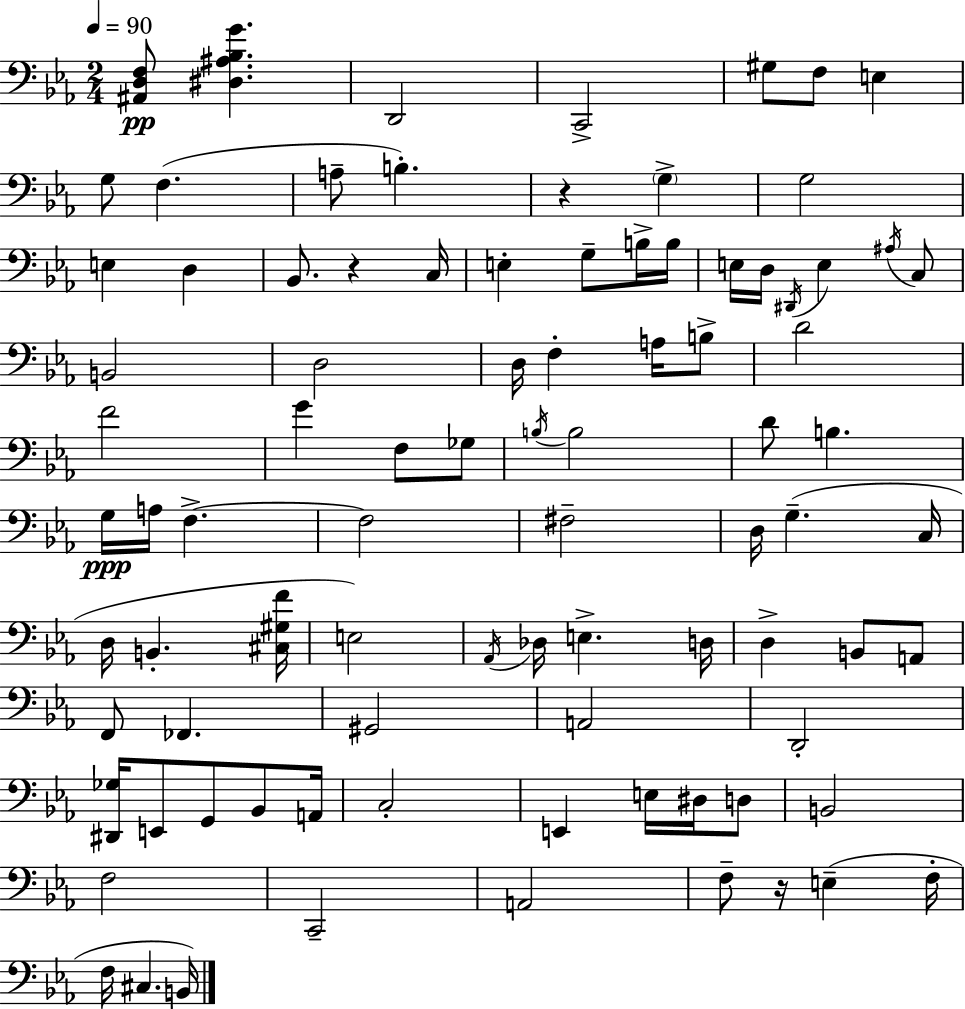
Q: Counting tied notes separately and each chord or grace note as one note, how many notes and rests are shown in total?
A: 89